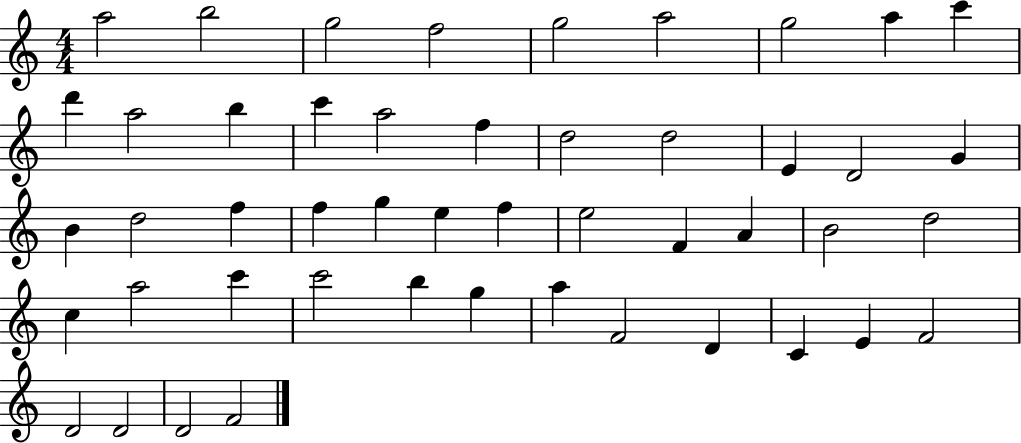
X:1
T:
M:4/4
L:1/8
K:C
a4 b4 | g4 f4 | g4 a4 | g4 a2 c'2 |
d'2 a4 b2 | c'2 a4 f2 | d4 d4 | E2 D4 G2 |
B2 d4 f2 | f2 g2 e2 f2 | e4 F2 A2 | B4 d4 |
c2 a4 c'2 | c'4 b2 g2 | a2 F4 D2 | C2 E2 F4 |
D4 D4 | D4 F4 |]